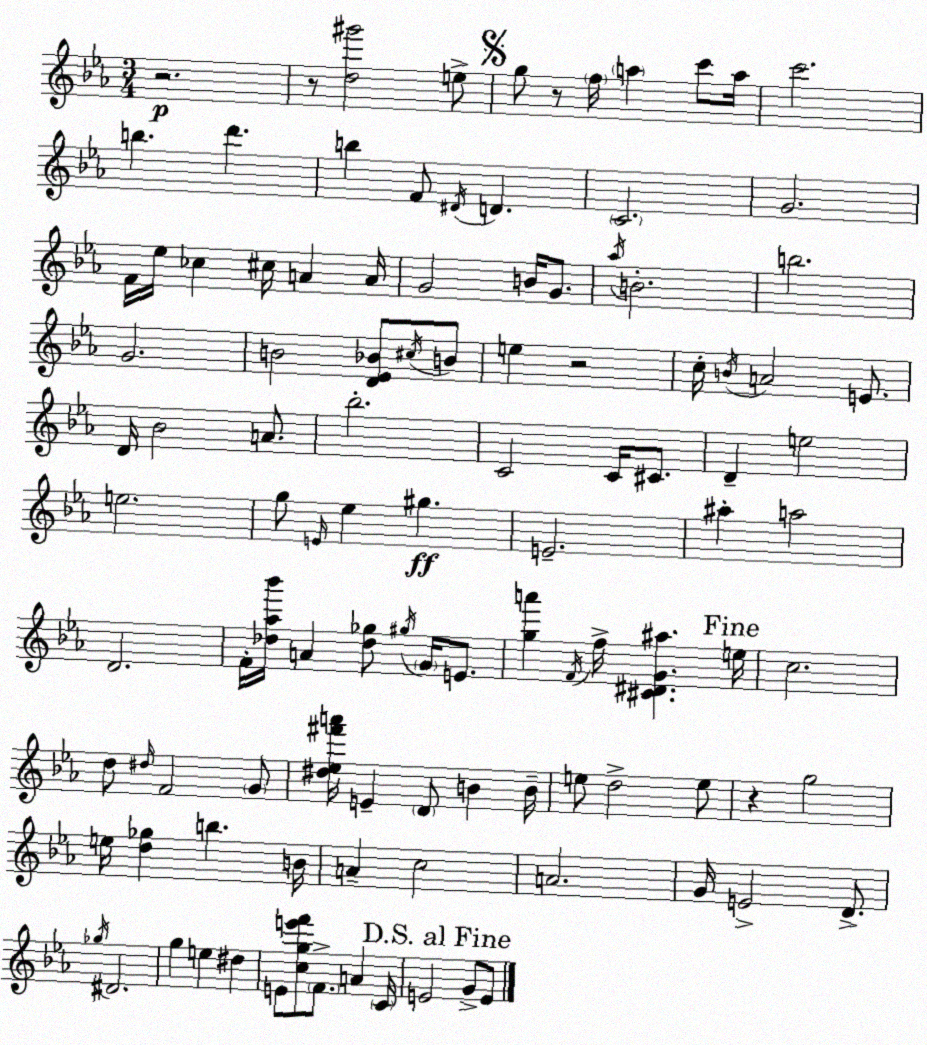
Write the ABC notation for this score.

X:1
T:
M:3/4
L:1/8
K:Eb
!p!z6 | z [d^g']4 !accent!=e !segno!| g z f/2 =a2 c' =a/2 | c'6 |
=b3 d'3 | =b2 F {/^D/2} =D3 | C6 | G6 |
F/2 e/2 _c2 ^c/2 =A2 =A/2 | G4 =B/2 G3/2 | {/a/2} .=B6 | =b6 |
G6 | =B4 [DE_B] {/^c/2} =B | =e2 z4 | .c/2 {/=B/2} =A4 =E3/2 |
D/2 B4 =A3/2 | .b6 | C4 C/2 ^C3/2 | !tenuto!D2 =e4 |
=e6 | g {=E/2} _e2 !ff!^g3 | !tenuto!=E6 | .^a2 =a4 |
D6 | .F/2 [_dab']/2 =A2 [_d_g] {/^g/2} =G/2 =E3/2 | [g=a']2 {/F/2} !accent!f/2 [^C^DG^a]3 =e/2 "^Fine"| c6 |
d {^d/2} F4 G | [^de^f'=a']/2 !tenuto!=E2 =D =B2 !tenuto!=B/2 | =e !accent!d4 =e | z2 g4 |
=e/2 [d_g]2 =b3 =B/2 | !tenuto!=A2 c4 | =A6 | G/2 !accent!=E4 !accent!D3/2 |
{/_g/2} ^D6 | g2 =e2 ^d2 | =E [cg=e'f'] !accent!F3/2 =A2 C/2 | =E4 !accent!G =E "^D.S. al Fine"|]